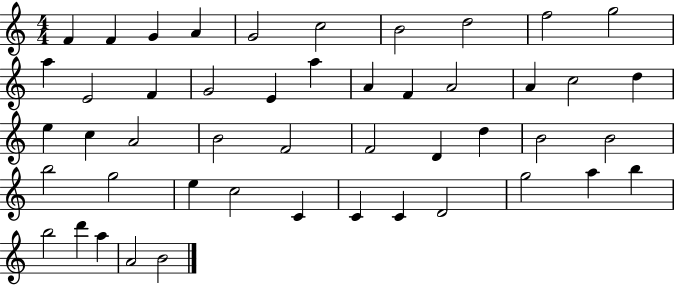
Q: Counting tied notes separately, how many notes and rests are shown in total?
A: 48